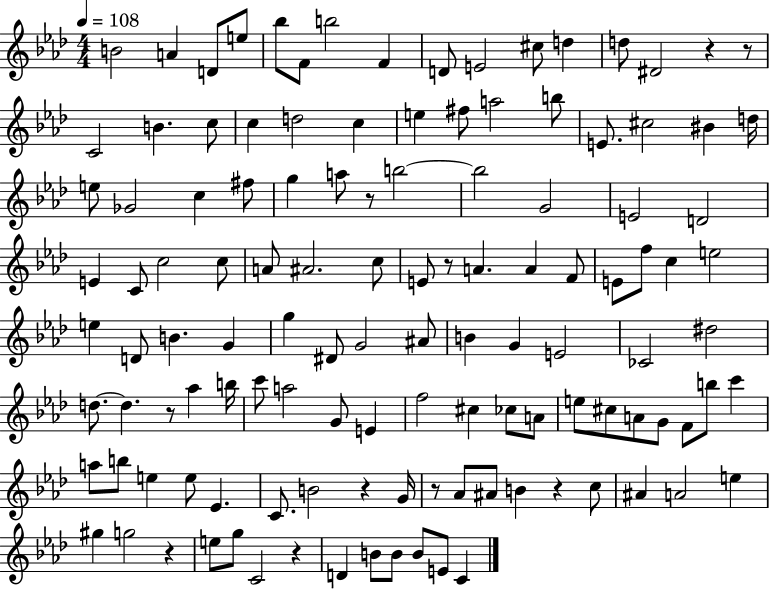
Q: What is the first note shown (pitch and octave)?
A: B4